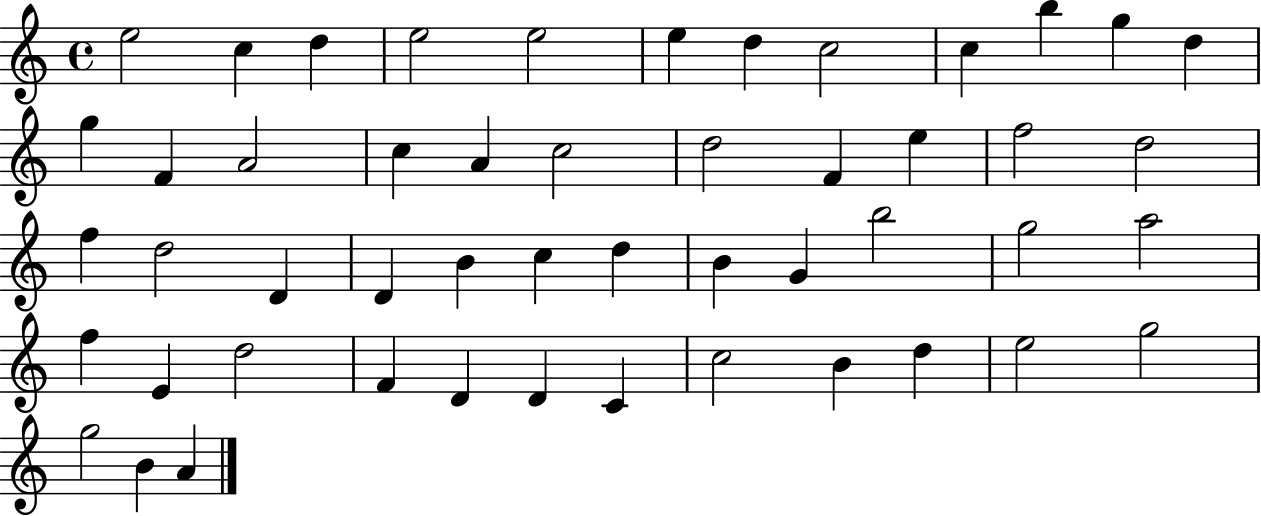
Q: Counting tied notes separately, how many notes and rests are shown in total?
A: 50